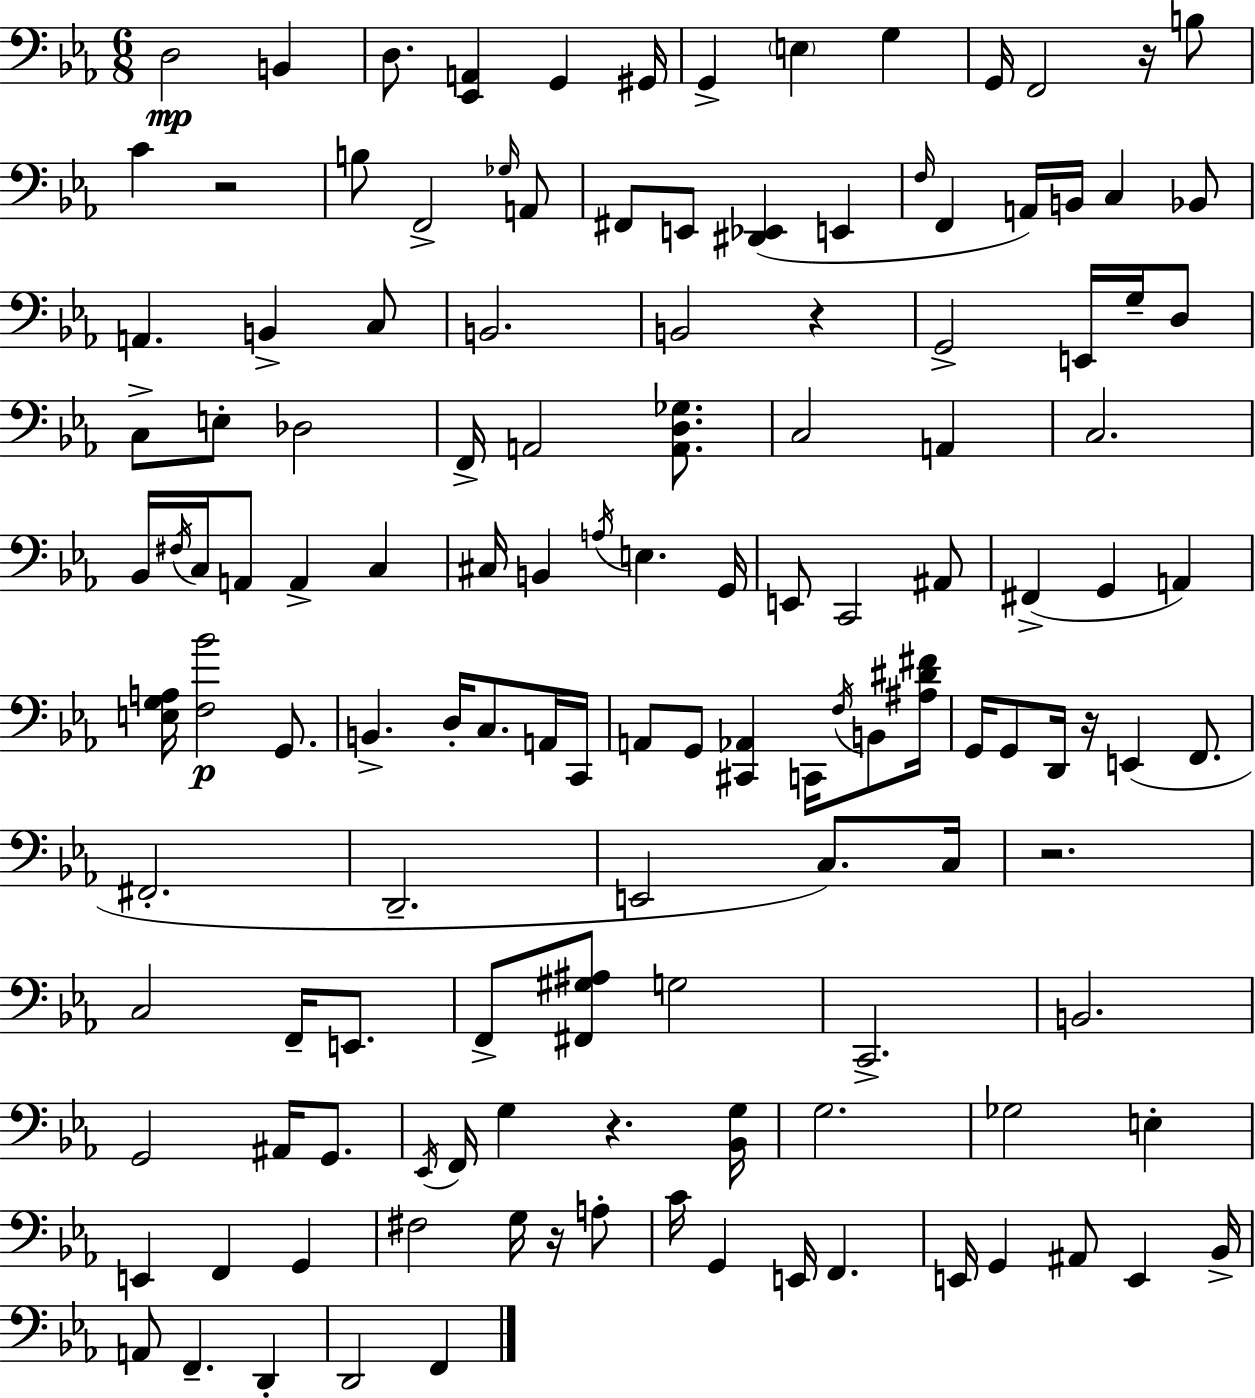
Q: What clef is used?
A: bass